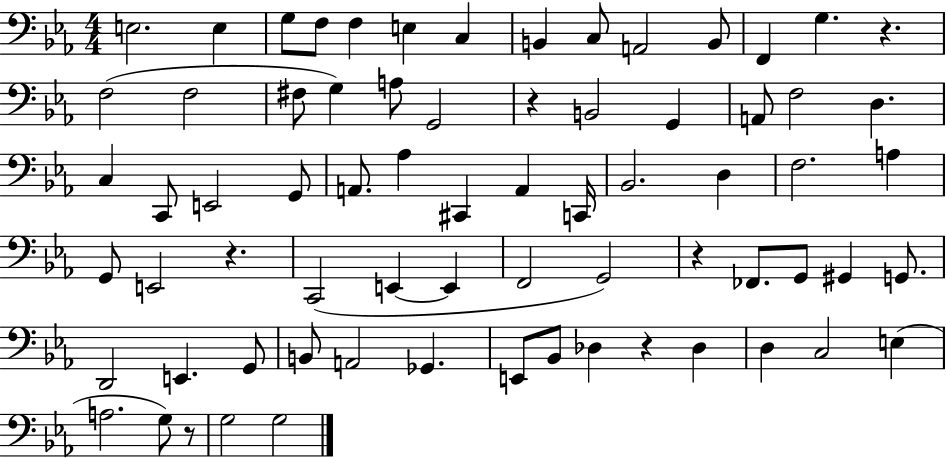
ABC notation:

X:1
T:
M:4/4
L:1/8
K:Eb clef=bass
=E,6 =E,2 | G, F, F,2 =E,2 C,2 | =B,,2 C, =A,,4 =B,, | F,,2 G,3 z3 |
(F,4 F,4 | ^F, G,2) =A, G,,4 | z2 =B,,4 G,,2 | =A,, F,4 D,3 |
C,2 C,, =E,,4 G,, | =A,,3/2 _A,2 ^C,,2 =A,,2 =C,,/2 | B,,6 D,2 | F,6 =A,2 |
G,, =E,,4 z3 | (C,,4 =E,,2- =E,,2 | F,,4 G,,4) | z2 _F,,3/2 G,, ^G,,2 =G,,3/2 |
D,,4 =E,,3 G,, | =B,, =A,,4 _G,,3 | =E,, B,, _D,2 z2 _D,2 | D,2 C,4 (=E,2 |
=A,6 G,) z | G,4 G,4 |]